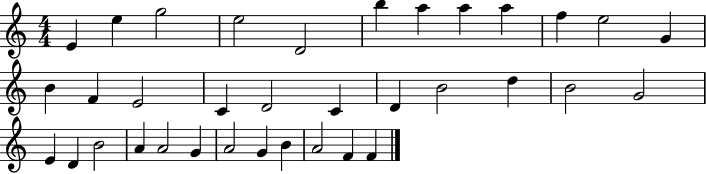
{
  \clef treble
  \numericTimeSignature
  \time 4/4
  \key c \major
  e'4 e''4 g''2 | e''2 d'2 | b''4 a''4 a''4 a''4 | f''4 e''2 g'4 | \break b'4 f'4 e'2 | c'4 d'2 c'4 | d'4 b'2 d''4 | b'2 g'2 | \break e'4 d'4 b'2 | a'4 a'2 g'4 | a'2 g'4 b'4 | a'2 f'4 f'4 | \break \bar "|."
}